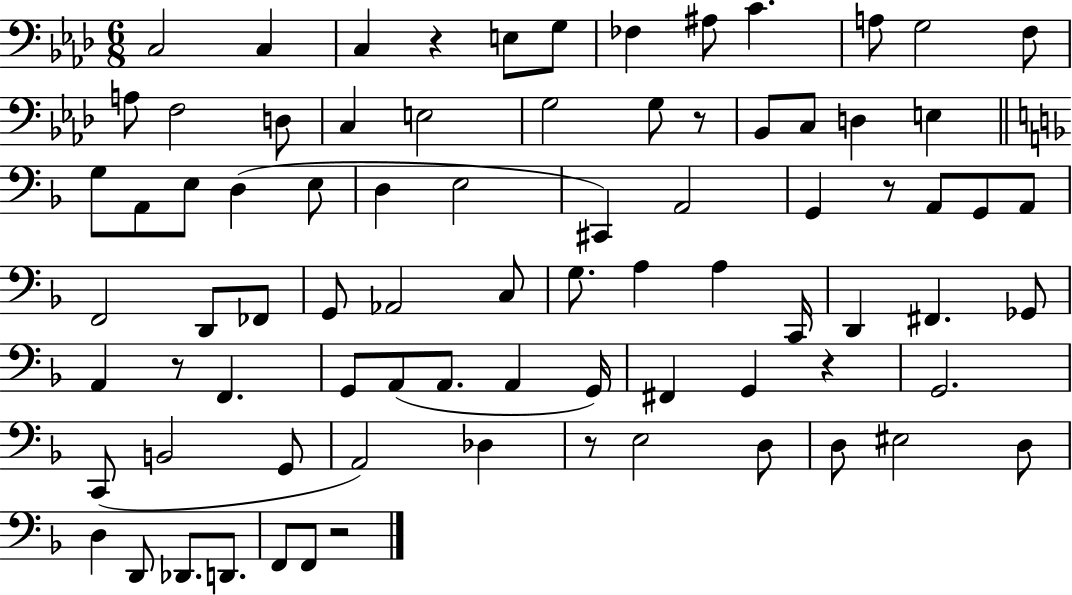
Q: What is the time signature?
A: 6/8